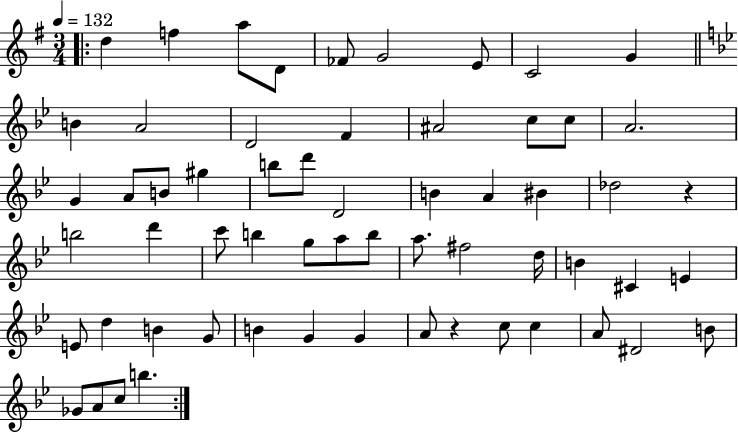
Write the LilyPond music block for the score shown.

{
  \clef treble
  \numericTimeSignature
  \time 3/4
  \key g \major
  \tempo 4 = 132
  \repeat volta 2 { \bar ".|:" d''4 f''4 a''8 d'8 | fes'8 g'2 e'8 | c'2 g'4 | \bar "||" \break \key g \minor b'4 a'2 | d'2 f'4 | ais'2 c''8 c''8 | a'2. | \break g'4 a'8 b'8 gis''4 | b''8 d'''8 d'2 | b'4 a'4 bis'4 | des''2 r4 | \break b''2 d'''4 | c'''8 b''4 g''8 a''8 b''8 | a''8. fis''2 d''16 | b'4 cis'4 e'4 | \break e'8 d''4 b'4 g'8 | b'4 g'4 g'4 | a'8 r4 c''8 c''4 | a'8 dis'2 b'8 | \break ges'8 a'8 c''8 b''4. | }
}